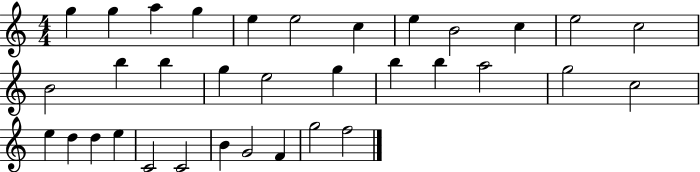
G5/q G5/q A5/q G5/q E5/q E5/h C5/q E5/q B4/h C5/q E5/h C5/h B4/h B5/q B5/q G5/q E5/h G5/q B5/q B5/q A5/h G5/h C5/h E5/q D5/q D5/q E5/q C4/h C4/h B4/q G4/h F4/q G5/h F5/h